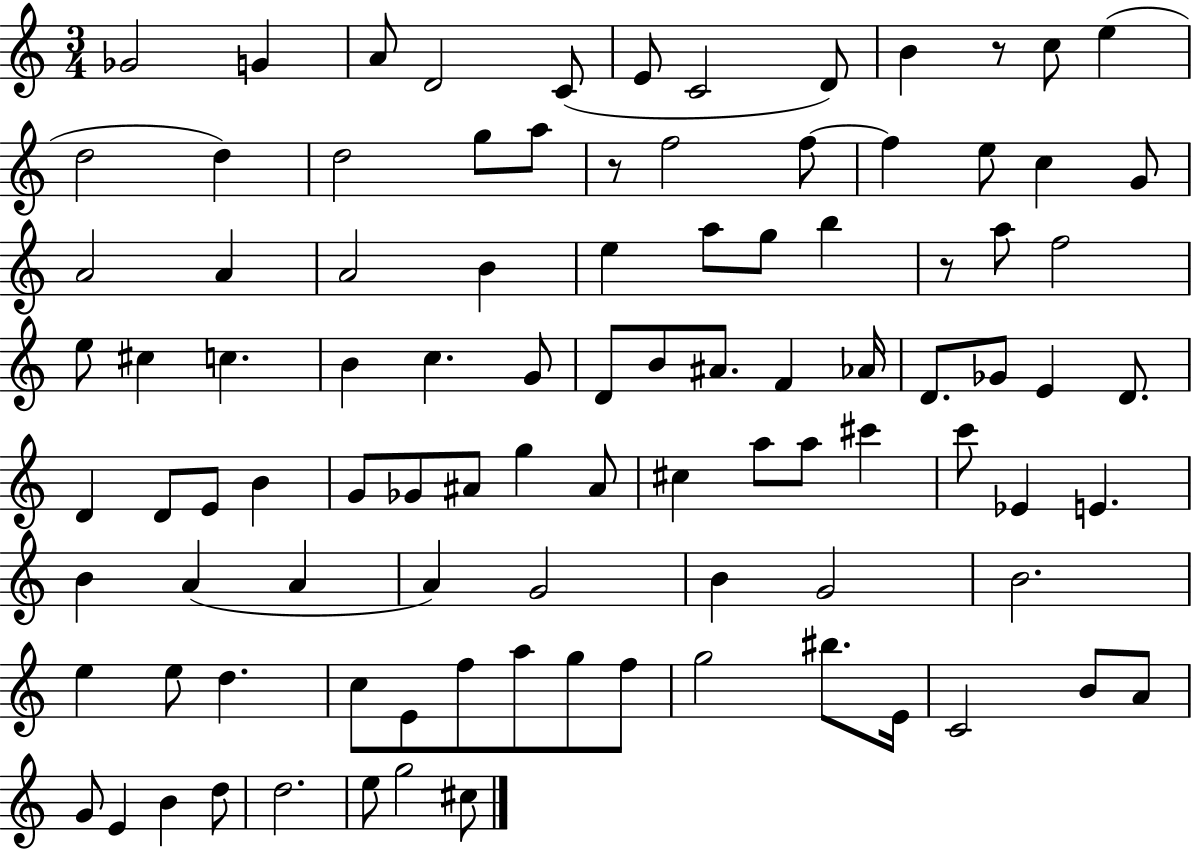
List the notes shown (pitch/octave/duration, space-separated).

Gb4/h G4/q A4/e D4/h C4/e E4/e C4/h D4/e B4/q R/e C5/e E5/q D5/h D5/q D5/h G5/e A5/e R/e F5/h F5/e F5/q E5/e C5/q G4/e A4/h A4/q A4/h B4/q E5/q A5/e G5/e B5/q R/e A5/e F5/h E5/e C#5/q C5/q. B4/q C5/q. G4/e D4/e B4/e A#4/e. F4/q Ab4/s D4/e. Gb4/e E4/q D4/e. D4/q D4/e E4/e B4/q G4/e Gb4/e A#4/e G5/q A#4/e C#5/q A5/e A5/e C#6/q C6/e Eb4/q E4/q. B4/q A4/q A4/q A4/q G4/h B4/q G4/h B4/h. E5/q E5/e D5/q. C5/e E4/e F5/e A5/e G5/e F5/e G5/h B#5/e. E4/s C4/h B4/e A4/e G4/e E4/q B4/q D5/e D5/h. E5/e G5/h C#5/e